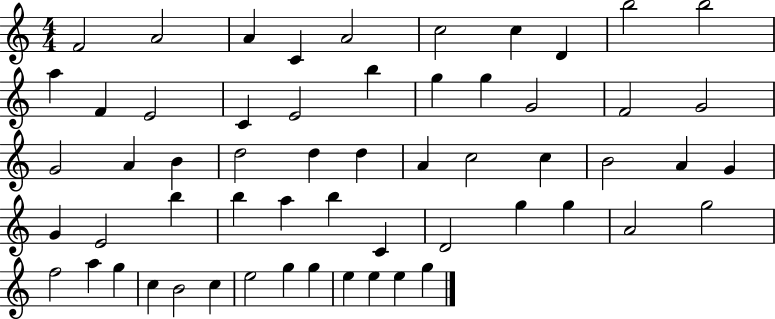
F4/h A4/h A4/q C4/q A4/h C5/h C5/q D4/q B5/h B5/h A5/q F4/q E4/h C4/q E4/h B5/q G5/q G5/q G4/h F4/h G4/h G4/h A4/q B4/q D5/h D5/q D5/q A4/q C5/h C5/q B4/h A4/q G4/q G4/q E4/h B5/q B5/q A5/q B5/q C4/q D4/h G5/q G5/q A4/h G5/h F5/h A5/q G5/q C5/q B4/h C5/q E5/h G5/q G5/q E5/q E5/q E5/q G5/q